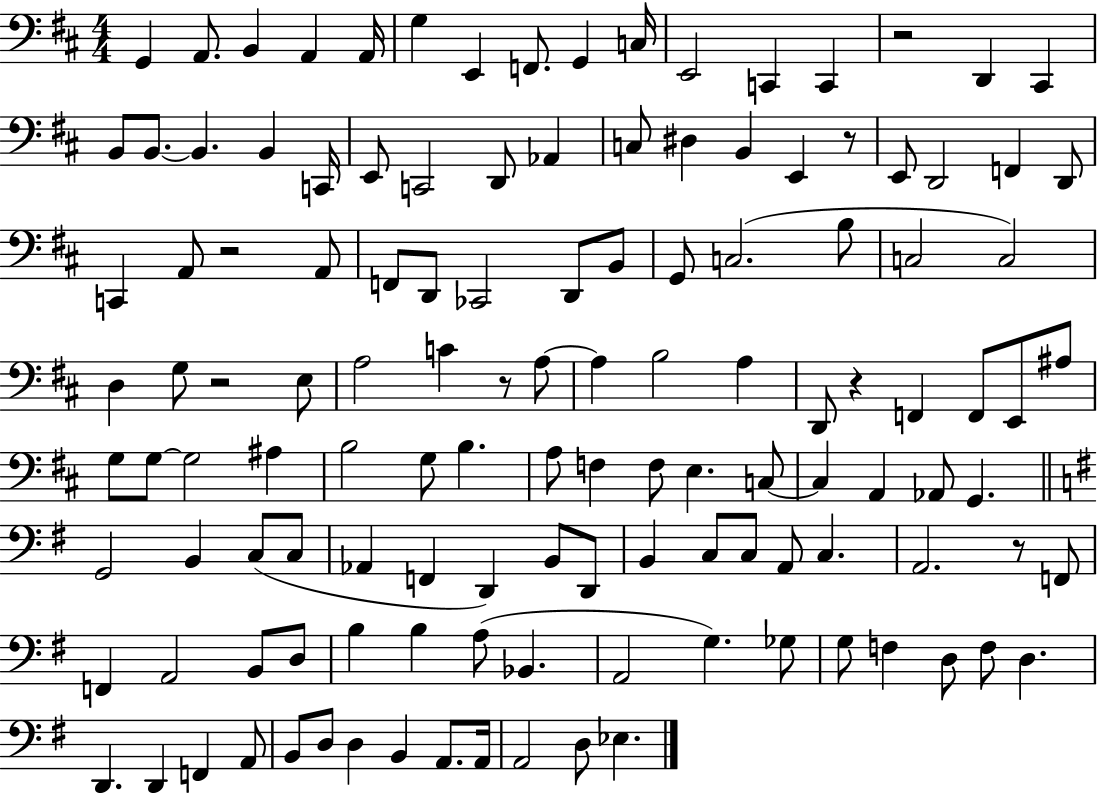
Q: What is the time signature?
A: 4/4